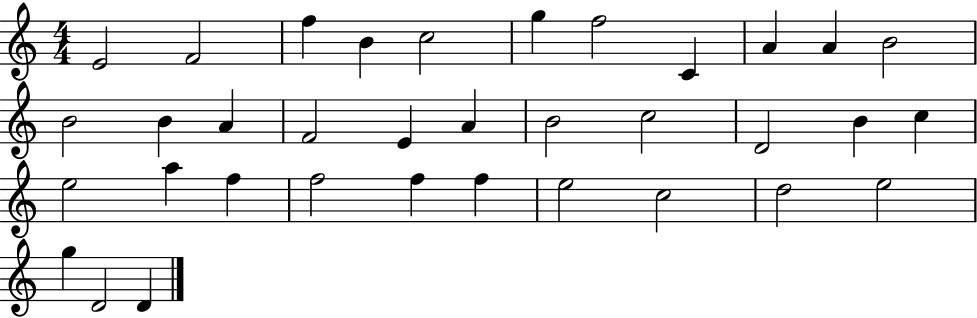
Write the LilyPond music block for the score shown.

{
  \clef treble
  \numericTimeSignature
  \time 4/4
  \key c \major
  e'2 f'2 | f''4 b'4 c''2 | g''4 f''2 c'4 | a'4 a'4 b'2 | \break b'2 b'4 a'4 | f'2 e'4 a'4 | b'2 c''2 | d'2 b'4 c''4 | \break e''2 a''4 f''4 | f''2 f''4 f''4 | e''2 c''2 | d''2 e''2 | \break g''4 d'2 d'4 | \bar "|."
}